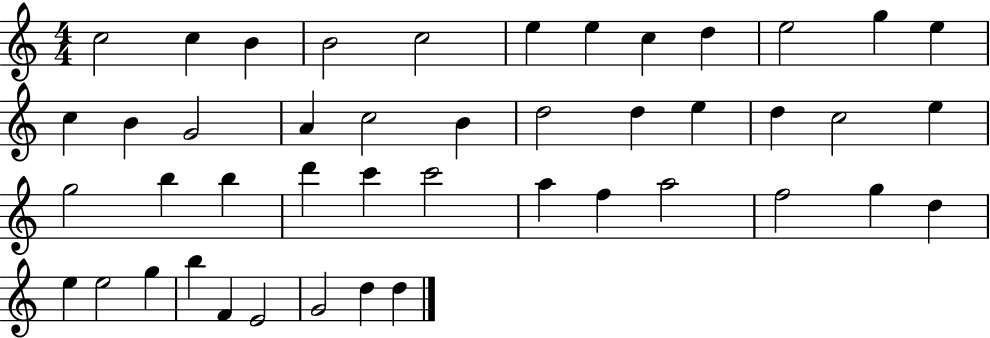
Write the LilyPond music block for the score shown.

{
  \clef treble
  \numericTimeSignature
  \time 4/4
  \key c \major
  c''2 c''4 b'4 | b'2 c''2 | e''4 e''4 c''4 d''4 | e''2 g''4 e''4 | \break c''4 b'4 g'2 | a'4 c''2 b'4 | d''2 d''4 e''4 | d''4 c''2 e''4 | \break g''2 b''4 b''4 | d'''4 c'''4 c'''2 | a''4 f''4 a''2 | f''2 g''4 d''4 | \break e''4 e''2 g''4 | b''4 f'4 e'2 | g'2 d''4 d''4 | \bar "|."
}